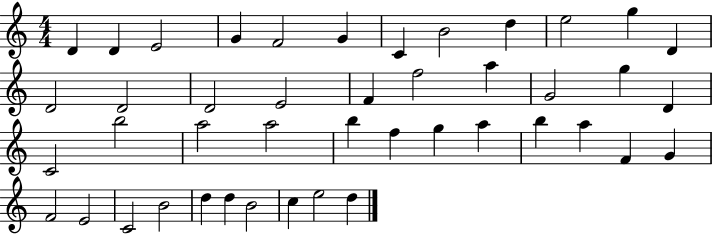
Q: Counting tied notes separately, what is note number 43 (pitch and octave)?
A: E5